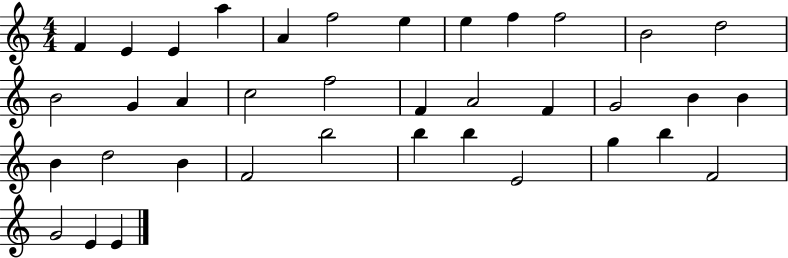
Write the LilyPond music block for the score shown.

{
  \clef treble
  \numericTimeSignature
  \time 4/4
  \key c \major
  f'4 e'4 e'4 a''4 | a'4 f''2 e''4 | e''4 f''4 f''2 | b'2 d''2 | \break b'2 g'4 a'4 | c''2 f''2 | f'4 a'2 f'4 | g'2 b'4 b'4 | \break b'4 d''2 b'4 | f'2 b''2 | b''4 b''4 e'2 | g''4 b''4 f'2 | \break g'2 e'4 e'4 | \bar "|."
}